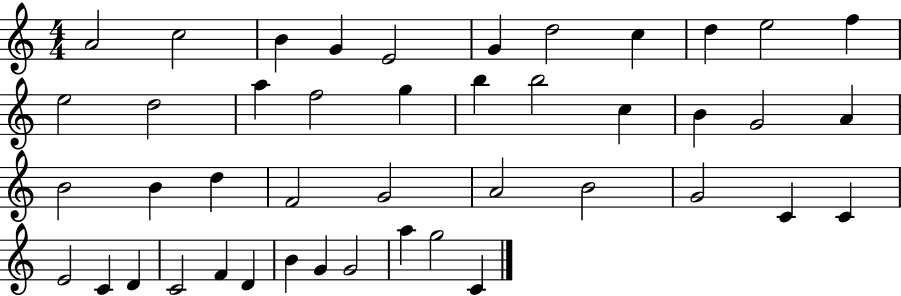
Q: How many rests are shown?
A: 0